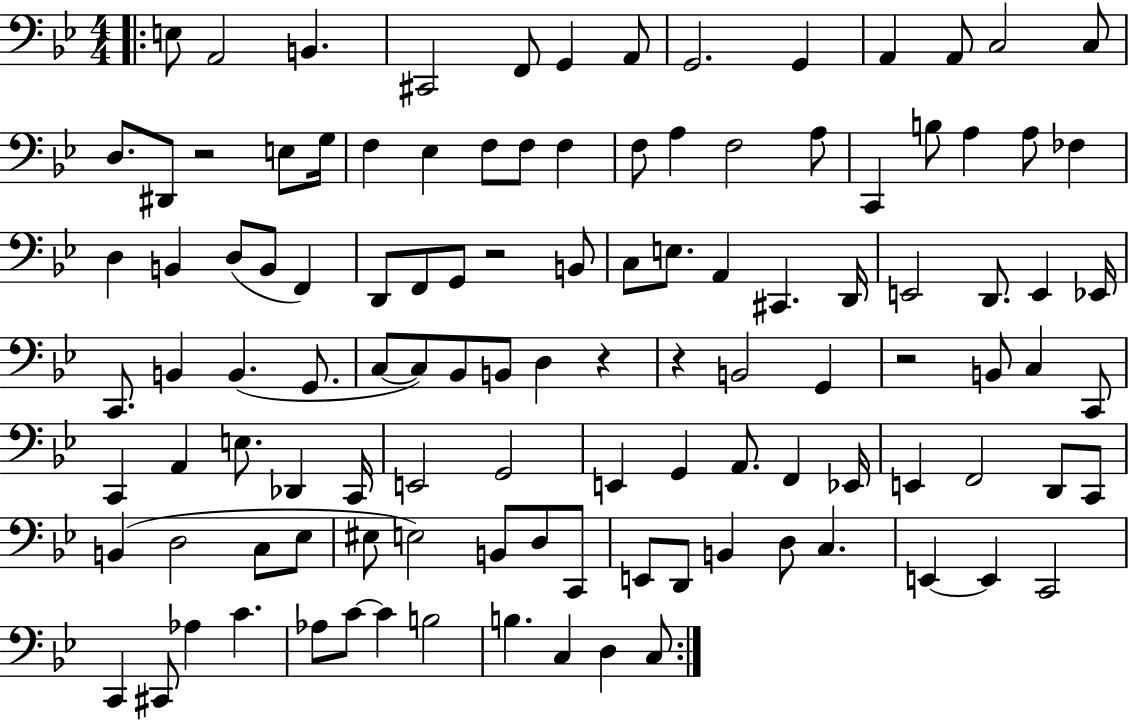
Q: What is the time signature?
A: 4/4